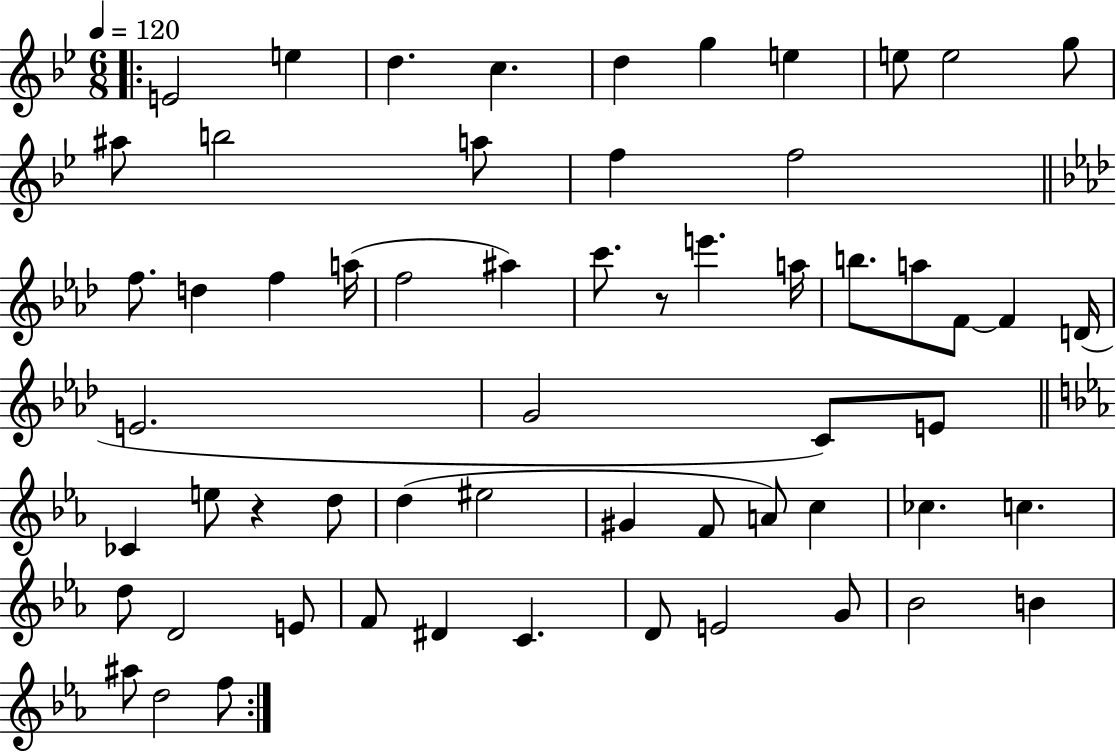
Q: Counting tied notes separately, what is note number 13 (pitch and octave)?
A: A5